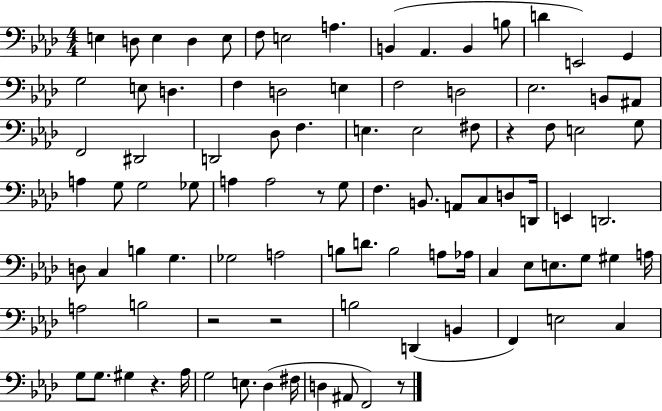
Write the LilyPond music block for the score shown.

{
  \clef bass
  \numericTimeSignature
  \time 4/4
  \key aes \major
  e4 d8 e4 d4 e8 | f8 e2 a4. | b,4( aes,4. b,4 b8 | d'4 e,2) g,4 | \break g2 e8 d4. | f4 d2 e4 | f2 d2 | ees2. b,8 ais,8 | \break f,2 dis,2 | d,2 des8 f4. | e4. e2 fis8 | r4 f8 e2 g8 | \break a4 g8 g2 ges8 | a4 a2 r8 g8 | f4. b,8. a,8 c8 d8 d,16 | e,4 d,2. | \break d8 c4 b4 g4. | ges2 a2 | b8 d'8. b2 a8 aes16 | c4 ees8 e8. g8 gis4 a16 | \break a2 b2 | r2 r2 | b2 d,4( b,4 | f,4) e2 c4 | \break g8 g8. gis4 r4. aes16 | g2 e8. des4( fis16 | d4 ais,8 f,2) r8 | \bar "|."
}